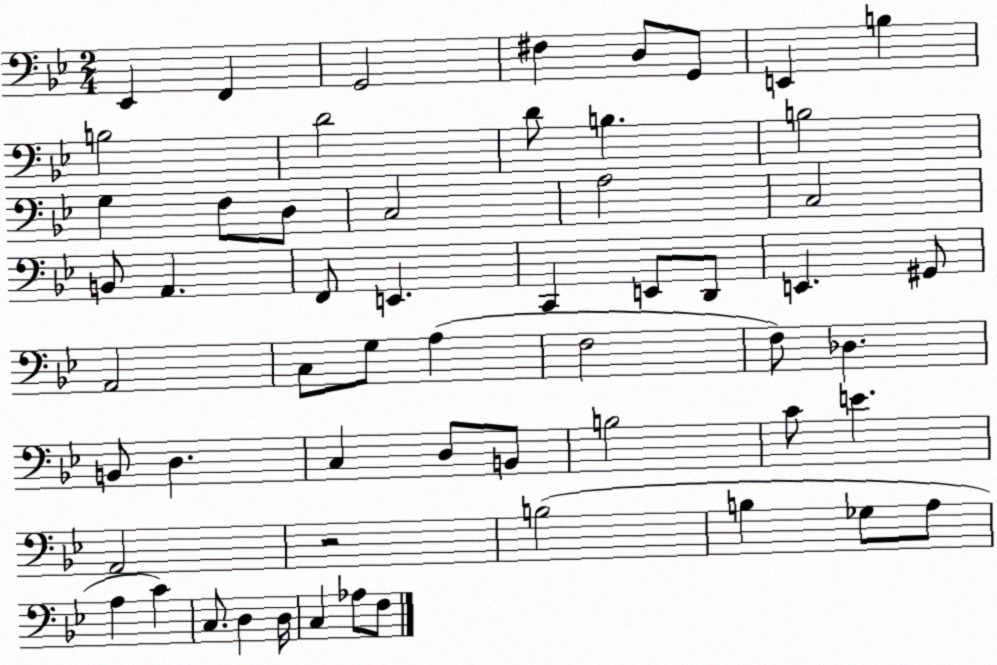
X:1
T:
M:2/4
L:1/8
K:Bb clef=bass
E,,2 F,,2 | G,,4 | ^F,2 D, G,, | =E,,2 =B,2 |
=B,4 | D4 | D =B,3 | =B,4 |
G,2 F, D, | C,4 | A,4 | C,4 |
=B,, A,,3 | F,, =E,,3 | C,,2 =E,, D,, | =E,,3 ^G,, |
A,,4 | C, G, (A,2 | F,4 | F,) _D,3 |
=B,, D,3 | C,2 D, =B,, | =B,4 | C =E3 |
A,,4 | z4 | (=B,4 | =B,2 _G, A, |
A,2 C2) | C,3/2 D,2 D,/2 | C,2 _A, F, |]